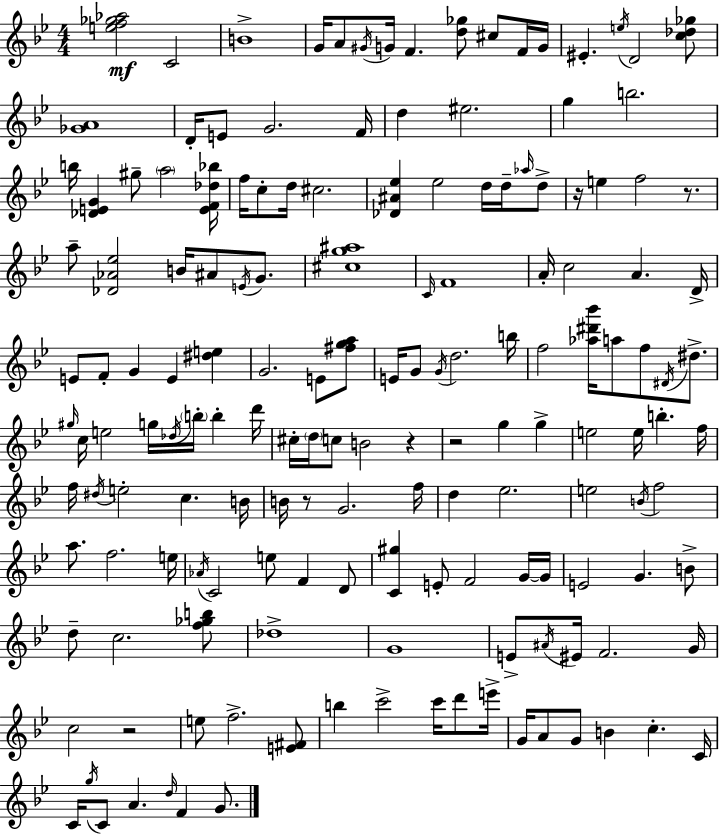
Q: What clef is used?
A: treble